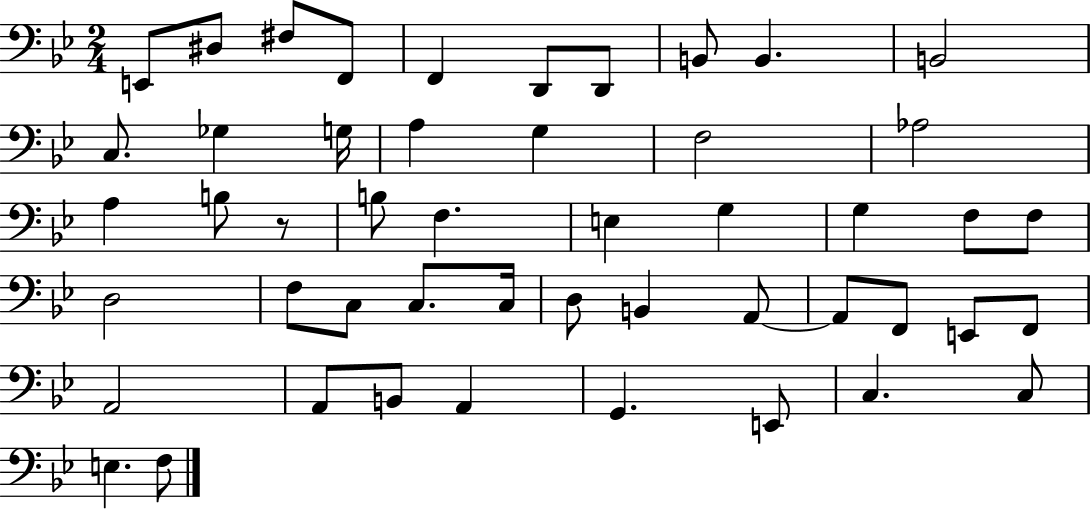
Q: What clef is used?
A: bass